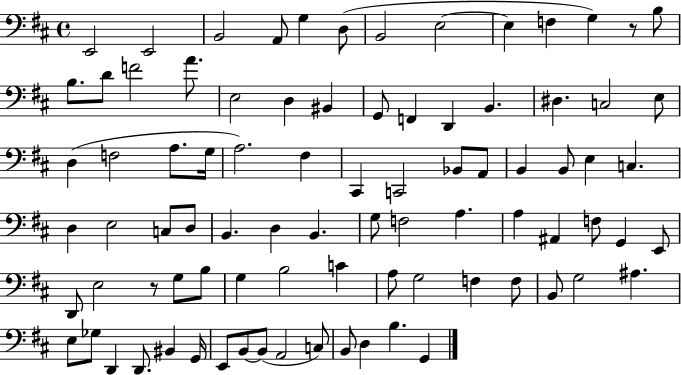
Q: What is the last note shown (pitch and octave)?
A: G2